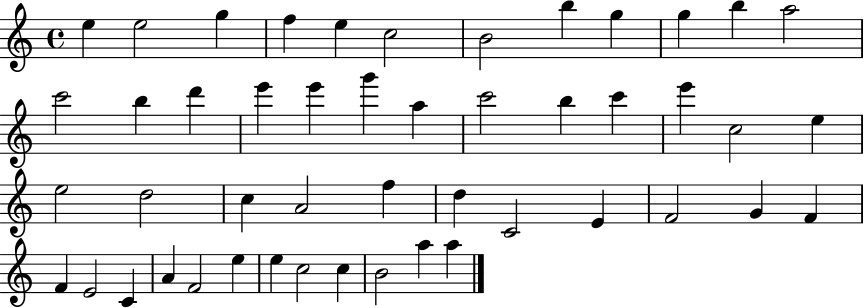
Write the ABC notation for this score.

X:1
T:
M:C
L:1/8
K:C
e2 e4 g2 | f2 e2 c4 | B4 b2 g2 | g2 b2 a4 |
c'4 b2 d'2 | e'2 e'2 g'2 a2 | c'4 b2 c'2 | e'2 c4 e2 |
e4 d4 | c2 A4 f2 | d2 C4 E2 | F4 G2 F2 |
F2 E4 C2 | A2 F4 e2 | e2 c4 c2 | B4 a2 a2 |]